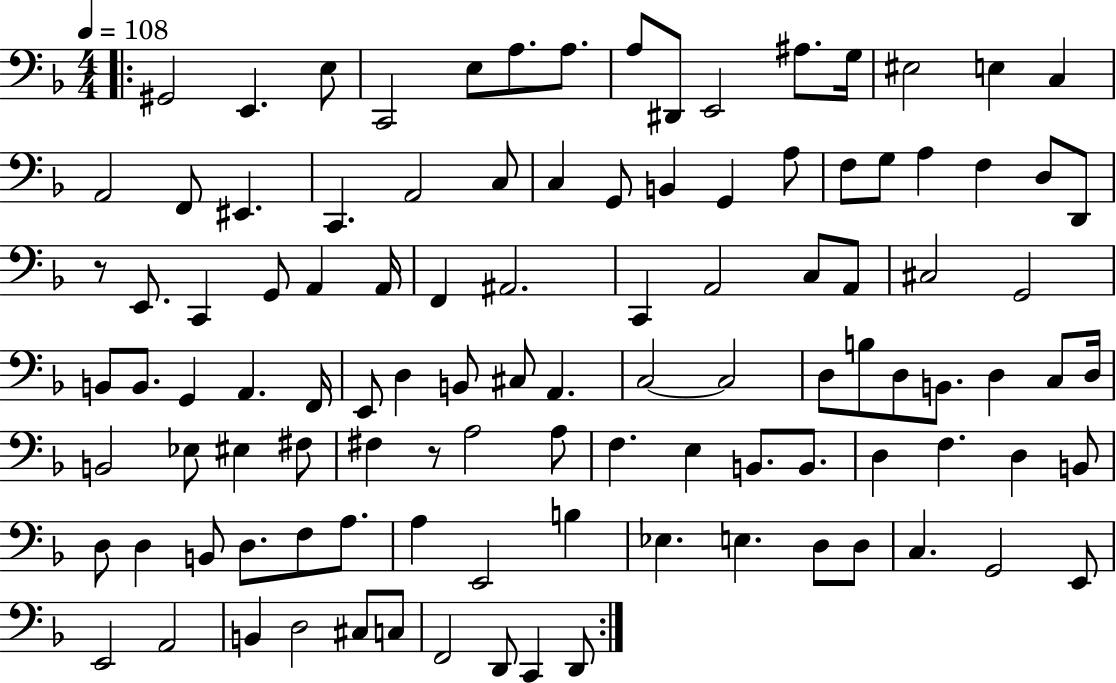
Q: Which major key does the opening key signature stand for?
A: F major